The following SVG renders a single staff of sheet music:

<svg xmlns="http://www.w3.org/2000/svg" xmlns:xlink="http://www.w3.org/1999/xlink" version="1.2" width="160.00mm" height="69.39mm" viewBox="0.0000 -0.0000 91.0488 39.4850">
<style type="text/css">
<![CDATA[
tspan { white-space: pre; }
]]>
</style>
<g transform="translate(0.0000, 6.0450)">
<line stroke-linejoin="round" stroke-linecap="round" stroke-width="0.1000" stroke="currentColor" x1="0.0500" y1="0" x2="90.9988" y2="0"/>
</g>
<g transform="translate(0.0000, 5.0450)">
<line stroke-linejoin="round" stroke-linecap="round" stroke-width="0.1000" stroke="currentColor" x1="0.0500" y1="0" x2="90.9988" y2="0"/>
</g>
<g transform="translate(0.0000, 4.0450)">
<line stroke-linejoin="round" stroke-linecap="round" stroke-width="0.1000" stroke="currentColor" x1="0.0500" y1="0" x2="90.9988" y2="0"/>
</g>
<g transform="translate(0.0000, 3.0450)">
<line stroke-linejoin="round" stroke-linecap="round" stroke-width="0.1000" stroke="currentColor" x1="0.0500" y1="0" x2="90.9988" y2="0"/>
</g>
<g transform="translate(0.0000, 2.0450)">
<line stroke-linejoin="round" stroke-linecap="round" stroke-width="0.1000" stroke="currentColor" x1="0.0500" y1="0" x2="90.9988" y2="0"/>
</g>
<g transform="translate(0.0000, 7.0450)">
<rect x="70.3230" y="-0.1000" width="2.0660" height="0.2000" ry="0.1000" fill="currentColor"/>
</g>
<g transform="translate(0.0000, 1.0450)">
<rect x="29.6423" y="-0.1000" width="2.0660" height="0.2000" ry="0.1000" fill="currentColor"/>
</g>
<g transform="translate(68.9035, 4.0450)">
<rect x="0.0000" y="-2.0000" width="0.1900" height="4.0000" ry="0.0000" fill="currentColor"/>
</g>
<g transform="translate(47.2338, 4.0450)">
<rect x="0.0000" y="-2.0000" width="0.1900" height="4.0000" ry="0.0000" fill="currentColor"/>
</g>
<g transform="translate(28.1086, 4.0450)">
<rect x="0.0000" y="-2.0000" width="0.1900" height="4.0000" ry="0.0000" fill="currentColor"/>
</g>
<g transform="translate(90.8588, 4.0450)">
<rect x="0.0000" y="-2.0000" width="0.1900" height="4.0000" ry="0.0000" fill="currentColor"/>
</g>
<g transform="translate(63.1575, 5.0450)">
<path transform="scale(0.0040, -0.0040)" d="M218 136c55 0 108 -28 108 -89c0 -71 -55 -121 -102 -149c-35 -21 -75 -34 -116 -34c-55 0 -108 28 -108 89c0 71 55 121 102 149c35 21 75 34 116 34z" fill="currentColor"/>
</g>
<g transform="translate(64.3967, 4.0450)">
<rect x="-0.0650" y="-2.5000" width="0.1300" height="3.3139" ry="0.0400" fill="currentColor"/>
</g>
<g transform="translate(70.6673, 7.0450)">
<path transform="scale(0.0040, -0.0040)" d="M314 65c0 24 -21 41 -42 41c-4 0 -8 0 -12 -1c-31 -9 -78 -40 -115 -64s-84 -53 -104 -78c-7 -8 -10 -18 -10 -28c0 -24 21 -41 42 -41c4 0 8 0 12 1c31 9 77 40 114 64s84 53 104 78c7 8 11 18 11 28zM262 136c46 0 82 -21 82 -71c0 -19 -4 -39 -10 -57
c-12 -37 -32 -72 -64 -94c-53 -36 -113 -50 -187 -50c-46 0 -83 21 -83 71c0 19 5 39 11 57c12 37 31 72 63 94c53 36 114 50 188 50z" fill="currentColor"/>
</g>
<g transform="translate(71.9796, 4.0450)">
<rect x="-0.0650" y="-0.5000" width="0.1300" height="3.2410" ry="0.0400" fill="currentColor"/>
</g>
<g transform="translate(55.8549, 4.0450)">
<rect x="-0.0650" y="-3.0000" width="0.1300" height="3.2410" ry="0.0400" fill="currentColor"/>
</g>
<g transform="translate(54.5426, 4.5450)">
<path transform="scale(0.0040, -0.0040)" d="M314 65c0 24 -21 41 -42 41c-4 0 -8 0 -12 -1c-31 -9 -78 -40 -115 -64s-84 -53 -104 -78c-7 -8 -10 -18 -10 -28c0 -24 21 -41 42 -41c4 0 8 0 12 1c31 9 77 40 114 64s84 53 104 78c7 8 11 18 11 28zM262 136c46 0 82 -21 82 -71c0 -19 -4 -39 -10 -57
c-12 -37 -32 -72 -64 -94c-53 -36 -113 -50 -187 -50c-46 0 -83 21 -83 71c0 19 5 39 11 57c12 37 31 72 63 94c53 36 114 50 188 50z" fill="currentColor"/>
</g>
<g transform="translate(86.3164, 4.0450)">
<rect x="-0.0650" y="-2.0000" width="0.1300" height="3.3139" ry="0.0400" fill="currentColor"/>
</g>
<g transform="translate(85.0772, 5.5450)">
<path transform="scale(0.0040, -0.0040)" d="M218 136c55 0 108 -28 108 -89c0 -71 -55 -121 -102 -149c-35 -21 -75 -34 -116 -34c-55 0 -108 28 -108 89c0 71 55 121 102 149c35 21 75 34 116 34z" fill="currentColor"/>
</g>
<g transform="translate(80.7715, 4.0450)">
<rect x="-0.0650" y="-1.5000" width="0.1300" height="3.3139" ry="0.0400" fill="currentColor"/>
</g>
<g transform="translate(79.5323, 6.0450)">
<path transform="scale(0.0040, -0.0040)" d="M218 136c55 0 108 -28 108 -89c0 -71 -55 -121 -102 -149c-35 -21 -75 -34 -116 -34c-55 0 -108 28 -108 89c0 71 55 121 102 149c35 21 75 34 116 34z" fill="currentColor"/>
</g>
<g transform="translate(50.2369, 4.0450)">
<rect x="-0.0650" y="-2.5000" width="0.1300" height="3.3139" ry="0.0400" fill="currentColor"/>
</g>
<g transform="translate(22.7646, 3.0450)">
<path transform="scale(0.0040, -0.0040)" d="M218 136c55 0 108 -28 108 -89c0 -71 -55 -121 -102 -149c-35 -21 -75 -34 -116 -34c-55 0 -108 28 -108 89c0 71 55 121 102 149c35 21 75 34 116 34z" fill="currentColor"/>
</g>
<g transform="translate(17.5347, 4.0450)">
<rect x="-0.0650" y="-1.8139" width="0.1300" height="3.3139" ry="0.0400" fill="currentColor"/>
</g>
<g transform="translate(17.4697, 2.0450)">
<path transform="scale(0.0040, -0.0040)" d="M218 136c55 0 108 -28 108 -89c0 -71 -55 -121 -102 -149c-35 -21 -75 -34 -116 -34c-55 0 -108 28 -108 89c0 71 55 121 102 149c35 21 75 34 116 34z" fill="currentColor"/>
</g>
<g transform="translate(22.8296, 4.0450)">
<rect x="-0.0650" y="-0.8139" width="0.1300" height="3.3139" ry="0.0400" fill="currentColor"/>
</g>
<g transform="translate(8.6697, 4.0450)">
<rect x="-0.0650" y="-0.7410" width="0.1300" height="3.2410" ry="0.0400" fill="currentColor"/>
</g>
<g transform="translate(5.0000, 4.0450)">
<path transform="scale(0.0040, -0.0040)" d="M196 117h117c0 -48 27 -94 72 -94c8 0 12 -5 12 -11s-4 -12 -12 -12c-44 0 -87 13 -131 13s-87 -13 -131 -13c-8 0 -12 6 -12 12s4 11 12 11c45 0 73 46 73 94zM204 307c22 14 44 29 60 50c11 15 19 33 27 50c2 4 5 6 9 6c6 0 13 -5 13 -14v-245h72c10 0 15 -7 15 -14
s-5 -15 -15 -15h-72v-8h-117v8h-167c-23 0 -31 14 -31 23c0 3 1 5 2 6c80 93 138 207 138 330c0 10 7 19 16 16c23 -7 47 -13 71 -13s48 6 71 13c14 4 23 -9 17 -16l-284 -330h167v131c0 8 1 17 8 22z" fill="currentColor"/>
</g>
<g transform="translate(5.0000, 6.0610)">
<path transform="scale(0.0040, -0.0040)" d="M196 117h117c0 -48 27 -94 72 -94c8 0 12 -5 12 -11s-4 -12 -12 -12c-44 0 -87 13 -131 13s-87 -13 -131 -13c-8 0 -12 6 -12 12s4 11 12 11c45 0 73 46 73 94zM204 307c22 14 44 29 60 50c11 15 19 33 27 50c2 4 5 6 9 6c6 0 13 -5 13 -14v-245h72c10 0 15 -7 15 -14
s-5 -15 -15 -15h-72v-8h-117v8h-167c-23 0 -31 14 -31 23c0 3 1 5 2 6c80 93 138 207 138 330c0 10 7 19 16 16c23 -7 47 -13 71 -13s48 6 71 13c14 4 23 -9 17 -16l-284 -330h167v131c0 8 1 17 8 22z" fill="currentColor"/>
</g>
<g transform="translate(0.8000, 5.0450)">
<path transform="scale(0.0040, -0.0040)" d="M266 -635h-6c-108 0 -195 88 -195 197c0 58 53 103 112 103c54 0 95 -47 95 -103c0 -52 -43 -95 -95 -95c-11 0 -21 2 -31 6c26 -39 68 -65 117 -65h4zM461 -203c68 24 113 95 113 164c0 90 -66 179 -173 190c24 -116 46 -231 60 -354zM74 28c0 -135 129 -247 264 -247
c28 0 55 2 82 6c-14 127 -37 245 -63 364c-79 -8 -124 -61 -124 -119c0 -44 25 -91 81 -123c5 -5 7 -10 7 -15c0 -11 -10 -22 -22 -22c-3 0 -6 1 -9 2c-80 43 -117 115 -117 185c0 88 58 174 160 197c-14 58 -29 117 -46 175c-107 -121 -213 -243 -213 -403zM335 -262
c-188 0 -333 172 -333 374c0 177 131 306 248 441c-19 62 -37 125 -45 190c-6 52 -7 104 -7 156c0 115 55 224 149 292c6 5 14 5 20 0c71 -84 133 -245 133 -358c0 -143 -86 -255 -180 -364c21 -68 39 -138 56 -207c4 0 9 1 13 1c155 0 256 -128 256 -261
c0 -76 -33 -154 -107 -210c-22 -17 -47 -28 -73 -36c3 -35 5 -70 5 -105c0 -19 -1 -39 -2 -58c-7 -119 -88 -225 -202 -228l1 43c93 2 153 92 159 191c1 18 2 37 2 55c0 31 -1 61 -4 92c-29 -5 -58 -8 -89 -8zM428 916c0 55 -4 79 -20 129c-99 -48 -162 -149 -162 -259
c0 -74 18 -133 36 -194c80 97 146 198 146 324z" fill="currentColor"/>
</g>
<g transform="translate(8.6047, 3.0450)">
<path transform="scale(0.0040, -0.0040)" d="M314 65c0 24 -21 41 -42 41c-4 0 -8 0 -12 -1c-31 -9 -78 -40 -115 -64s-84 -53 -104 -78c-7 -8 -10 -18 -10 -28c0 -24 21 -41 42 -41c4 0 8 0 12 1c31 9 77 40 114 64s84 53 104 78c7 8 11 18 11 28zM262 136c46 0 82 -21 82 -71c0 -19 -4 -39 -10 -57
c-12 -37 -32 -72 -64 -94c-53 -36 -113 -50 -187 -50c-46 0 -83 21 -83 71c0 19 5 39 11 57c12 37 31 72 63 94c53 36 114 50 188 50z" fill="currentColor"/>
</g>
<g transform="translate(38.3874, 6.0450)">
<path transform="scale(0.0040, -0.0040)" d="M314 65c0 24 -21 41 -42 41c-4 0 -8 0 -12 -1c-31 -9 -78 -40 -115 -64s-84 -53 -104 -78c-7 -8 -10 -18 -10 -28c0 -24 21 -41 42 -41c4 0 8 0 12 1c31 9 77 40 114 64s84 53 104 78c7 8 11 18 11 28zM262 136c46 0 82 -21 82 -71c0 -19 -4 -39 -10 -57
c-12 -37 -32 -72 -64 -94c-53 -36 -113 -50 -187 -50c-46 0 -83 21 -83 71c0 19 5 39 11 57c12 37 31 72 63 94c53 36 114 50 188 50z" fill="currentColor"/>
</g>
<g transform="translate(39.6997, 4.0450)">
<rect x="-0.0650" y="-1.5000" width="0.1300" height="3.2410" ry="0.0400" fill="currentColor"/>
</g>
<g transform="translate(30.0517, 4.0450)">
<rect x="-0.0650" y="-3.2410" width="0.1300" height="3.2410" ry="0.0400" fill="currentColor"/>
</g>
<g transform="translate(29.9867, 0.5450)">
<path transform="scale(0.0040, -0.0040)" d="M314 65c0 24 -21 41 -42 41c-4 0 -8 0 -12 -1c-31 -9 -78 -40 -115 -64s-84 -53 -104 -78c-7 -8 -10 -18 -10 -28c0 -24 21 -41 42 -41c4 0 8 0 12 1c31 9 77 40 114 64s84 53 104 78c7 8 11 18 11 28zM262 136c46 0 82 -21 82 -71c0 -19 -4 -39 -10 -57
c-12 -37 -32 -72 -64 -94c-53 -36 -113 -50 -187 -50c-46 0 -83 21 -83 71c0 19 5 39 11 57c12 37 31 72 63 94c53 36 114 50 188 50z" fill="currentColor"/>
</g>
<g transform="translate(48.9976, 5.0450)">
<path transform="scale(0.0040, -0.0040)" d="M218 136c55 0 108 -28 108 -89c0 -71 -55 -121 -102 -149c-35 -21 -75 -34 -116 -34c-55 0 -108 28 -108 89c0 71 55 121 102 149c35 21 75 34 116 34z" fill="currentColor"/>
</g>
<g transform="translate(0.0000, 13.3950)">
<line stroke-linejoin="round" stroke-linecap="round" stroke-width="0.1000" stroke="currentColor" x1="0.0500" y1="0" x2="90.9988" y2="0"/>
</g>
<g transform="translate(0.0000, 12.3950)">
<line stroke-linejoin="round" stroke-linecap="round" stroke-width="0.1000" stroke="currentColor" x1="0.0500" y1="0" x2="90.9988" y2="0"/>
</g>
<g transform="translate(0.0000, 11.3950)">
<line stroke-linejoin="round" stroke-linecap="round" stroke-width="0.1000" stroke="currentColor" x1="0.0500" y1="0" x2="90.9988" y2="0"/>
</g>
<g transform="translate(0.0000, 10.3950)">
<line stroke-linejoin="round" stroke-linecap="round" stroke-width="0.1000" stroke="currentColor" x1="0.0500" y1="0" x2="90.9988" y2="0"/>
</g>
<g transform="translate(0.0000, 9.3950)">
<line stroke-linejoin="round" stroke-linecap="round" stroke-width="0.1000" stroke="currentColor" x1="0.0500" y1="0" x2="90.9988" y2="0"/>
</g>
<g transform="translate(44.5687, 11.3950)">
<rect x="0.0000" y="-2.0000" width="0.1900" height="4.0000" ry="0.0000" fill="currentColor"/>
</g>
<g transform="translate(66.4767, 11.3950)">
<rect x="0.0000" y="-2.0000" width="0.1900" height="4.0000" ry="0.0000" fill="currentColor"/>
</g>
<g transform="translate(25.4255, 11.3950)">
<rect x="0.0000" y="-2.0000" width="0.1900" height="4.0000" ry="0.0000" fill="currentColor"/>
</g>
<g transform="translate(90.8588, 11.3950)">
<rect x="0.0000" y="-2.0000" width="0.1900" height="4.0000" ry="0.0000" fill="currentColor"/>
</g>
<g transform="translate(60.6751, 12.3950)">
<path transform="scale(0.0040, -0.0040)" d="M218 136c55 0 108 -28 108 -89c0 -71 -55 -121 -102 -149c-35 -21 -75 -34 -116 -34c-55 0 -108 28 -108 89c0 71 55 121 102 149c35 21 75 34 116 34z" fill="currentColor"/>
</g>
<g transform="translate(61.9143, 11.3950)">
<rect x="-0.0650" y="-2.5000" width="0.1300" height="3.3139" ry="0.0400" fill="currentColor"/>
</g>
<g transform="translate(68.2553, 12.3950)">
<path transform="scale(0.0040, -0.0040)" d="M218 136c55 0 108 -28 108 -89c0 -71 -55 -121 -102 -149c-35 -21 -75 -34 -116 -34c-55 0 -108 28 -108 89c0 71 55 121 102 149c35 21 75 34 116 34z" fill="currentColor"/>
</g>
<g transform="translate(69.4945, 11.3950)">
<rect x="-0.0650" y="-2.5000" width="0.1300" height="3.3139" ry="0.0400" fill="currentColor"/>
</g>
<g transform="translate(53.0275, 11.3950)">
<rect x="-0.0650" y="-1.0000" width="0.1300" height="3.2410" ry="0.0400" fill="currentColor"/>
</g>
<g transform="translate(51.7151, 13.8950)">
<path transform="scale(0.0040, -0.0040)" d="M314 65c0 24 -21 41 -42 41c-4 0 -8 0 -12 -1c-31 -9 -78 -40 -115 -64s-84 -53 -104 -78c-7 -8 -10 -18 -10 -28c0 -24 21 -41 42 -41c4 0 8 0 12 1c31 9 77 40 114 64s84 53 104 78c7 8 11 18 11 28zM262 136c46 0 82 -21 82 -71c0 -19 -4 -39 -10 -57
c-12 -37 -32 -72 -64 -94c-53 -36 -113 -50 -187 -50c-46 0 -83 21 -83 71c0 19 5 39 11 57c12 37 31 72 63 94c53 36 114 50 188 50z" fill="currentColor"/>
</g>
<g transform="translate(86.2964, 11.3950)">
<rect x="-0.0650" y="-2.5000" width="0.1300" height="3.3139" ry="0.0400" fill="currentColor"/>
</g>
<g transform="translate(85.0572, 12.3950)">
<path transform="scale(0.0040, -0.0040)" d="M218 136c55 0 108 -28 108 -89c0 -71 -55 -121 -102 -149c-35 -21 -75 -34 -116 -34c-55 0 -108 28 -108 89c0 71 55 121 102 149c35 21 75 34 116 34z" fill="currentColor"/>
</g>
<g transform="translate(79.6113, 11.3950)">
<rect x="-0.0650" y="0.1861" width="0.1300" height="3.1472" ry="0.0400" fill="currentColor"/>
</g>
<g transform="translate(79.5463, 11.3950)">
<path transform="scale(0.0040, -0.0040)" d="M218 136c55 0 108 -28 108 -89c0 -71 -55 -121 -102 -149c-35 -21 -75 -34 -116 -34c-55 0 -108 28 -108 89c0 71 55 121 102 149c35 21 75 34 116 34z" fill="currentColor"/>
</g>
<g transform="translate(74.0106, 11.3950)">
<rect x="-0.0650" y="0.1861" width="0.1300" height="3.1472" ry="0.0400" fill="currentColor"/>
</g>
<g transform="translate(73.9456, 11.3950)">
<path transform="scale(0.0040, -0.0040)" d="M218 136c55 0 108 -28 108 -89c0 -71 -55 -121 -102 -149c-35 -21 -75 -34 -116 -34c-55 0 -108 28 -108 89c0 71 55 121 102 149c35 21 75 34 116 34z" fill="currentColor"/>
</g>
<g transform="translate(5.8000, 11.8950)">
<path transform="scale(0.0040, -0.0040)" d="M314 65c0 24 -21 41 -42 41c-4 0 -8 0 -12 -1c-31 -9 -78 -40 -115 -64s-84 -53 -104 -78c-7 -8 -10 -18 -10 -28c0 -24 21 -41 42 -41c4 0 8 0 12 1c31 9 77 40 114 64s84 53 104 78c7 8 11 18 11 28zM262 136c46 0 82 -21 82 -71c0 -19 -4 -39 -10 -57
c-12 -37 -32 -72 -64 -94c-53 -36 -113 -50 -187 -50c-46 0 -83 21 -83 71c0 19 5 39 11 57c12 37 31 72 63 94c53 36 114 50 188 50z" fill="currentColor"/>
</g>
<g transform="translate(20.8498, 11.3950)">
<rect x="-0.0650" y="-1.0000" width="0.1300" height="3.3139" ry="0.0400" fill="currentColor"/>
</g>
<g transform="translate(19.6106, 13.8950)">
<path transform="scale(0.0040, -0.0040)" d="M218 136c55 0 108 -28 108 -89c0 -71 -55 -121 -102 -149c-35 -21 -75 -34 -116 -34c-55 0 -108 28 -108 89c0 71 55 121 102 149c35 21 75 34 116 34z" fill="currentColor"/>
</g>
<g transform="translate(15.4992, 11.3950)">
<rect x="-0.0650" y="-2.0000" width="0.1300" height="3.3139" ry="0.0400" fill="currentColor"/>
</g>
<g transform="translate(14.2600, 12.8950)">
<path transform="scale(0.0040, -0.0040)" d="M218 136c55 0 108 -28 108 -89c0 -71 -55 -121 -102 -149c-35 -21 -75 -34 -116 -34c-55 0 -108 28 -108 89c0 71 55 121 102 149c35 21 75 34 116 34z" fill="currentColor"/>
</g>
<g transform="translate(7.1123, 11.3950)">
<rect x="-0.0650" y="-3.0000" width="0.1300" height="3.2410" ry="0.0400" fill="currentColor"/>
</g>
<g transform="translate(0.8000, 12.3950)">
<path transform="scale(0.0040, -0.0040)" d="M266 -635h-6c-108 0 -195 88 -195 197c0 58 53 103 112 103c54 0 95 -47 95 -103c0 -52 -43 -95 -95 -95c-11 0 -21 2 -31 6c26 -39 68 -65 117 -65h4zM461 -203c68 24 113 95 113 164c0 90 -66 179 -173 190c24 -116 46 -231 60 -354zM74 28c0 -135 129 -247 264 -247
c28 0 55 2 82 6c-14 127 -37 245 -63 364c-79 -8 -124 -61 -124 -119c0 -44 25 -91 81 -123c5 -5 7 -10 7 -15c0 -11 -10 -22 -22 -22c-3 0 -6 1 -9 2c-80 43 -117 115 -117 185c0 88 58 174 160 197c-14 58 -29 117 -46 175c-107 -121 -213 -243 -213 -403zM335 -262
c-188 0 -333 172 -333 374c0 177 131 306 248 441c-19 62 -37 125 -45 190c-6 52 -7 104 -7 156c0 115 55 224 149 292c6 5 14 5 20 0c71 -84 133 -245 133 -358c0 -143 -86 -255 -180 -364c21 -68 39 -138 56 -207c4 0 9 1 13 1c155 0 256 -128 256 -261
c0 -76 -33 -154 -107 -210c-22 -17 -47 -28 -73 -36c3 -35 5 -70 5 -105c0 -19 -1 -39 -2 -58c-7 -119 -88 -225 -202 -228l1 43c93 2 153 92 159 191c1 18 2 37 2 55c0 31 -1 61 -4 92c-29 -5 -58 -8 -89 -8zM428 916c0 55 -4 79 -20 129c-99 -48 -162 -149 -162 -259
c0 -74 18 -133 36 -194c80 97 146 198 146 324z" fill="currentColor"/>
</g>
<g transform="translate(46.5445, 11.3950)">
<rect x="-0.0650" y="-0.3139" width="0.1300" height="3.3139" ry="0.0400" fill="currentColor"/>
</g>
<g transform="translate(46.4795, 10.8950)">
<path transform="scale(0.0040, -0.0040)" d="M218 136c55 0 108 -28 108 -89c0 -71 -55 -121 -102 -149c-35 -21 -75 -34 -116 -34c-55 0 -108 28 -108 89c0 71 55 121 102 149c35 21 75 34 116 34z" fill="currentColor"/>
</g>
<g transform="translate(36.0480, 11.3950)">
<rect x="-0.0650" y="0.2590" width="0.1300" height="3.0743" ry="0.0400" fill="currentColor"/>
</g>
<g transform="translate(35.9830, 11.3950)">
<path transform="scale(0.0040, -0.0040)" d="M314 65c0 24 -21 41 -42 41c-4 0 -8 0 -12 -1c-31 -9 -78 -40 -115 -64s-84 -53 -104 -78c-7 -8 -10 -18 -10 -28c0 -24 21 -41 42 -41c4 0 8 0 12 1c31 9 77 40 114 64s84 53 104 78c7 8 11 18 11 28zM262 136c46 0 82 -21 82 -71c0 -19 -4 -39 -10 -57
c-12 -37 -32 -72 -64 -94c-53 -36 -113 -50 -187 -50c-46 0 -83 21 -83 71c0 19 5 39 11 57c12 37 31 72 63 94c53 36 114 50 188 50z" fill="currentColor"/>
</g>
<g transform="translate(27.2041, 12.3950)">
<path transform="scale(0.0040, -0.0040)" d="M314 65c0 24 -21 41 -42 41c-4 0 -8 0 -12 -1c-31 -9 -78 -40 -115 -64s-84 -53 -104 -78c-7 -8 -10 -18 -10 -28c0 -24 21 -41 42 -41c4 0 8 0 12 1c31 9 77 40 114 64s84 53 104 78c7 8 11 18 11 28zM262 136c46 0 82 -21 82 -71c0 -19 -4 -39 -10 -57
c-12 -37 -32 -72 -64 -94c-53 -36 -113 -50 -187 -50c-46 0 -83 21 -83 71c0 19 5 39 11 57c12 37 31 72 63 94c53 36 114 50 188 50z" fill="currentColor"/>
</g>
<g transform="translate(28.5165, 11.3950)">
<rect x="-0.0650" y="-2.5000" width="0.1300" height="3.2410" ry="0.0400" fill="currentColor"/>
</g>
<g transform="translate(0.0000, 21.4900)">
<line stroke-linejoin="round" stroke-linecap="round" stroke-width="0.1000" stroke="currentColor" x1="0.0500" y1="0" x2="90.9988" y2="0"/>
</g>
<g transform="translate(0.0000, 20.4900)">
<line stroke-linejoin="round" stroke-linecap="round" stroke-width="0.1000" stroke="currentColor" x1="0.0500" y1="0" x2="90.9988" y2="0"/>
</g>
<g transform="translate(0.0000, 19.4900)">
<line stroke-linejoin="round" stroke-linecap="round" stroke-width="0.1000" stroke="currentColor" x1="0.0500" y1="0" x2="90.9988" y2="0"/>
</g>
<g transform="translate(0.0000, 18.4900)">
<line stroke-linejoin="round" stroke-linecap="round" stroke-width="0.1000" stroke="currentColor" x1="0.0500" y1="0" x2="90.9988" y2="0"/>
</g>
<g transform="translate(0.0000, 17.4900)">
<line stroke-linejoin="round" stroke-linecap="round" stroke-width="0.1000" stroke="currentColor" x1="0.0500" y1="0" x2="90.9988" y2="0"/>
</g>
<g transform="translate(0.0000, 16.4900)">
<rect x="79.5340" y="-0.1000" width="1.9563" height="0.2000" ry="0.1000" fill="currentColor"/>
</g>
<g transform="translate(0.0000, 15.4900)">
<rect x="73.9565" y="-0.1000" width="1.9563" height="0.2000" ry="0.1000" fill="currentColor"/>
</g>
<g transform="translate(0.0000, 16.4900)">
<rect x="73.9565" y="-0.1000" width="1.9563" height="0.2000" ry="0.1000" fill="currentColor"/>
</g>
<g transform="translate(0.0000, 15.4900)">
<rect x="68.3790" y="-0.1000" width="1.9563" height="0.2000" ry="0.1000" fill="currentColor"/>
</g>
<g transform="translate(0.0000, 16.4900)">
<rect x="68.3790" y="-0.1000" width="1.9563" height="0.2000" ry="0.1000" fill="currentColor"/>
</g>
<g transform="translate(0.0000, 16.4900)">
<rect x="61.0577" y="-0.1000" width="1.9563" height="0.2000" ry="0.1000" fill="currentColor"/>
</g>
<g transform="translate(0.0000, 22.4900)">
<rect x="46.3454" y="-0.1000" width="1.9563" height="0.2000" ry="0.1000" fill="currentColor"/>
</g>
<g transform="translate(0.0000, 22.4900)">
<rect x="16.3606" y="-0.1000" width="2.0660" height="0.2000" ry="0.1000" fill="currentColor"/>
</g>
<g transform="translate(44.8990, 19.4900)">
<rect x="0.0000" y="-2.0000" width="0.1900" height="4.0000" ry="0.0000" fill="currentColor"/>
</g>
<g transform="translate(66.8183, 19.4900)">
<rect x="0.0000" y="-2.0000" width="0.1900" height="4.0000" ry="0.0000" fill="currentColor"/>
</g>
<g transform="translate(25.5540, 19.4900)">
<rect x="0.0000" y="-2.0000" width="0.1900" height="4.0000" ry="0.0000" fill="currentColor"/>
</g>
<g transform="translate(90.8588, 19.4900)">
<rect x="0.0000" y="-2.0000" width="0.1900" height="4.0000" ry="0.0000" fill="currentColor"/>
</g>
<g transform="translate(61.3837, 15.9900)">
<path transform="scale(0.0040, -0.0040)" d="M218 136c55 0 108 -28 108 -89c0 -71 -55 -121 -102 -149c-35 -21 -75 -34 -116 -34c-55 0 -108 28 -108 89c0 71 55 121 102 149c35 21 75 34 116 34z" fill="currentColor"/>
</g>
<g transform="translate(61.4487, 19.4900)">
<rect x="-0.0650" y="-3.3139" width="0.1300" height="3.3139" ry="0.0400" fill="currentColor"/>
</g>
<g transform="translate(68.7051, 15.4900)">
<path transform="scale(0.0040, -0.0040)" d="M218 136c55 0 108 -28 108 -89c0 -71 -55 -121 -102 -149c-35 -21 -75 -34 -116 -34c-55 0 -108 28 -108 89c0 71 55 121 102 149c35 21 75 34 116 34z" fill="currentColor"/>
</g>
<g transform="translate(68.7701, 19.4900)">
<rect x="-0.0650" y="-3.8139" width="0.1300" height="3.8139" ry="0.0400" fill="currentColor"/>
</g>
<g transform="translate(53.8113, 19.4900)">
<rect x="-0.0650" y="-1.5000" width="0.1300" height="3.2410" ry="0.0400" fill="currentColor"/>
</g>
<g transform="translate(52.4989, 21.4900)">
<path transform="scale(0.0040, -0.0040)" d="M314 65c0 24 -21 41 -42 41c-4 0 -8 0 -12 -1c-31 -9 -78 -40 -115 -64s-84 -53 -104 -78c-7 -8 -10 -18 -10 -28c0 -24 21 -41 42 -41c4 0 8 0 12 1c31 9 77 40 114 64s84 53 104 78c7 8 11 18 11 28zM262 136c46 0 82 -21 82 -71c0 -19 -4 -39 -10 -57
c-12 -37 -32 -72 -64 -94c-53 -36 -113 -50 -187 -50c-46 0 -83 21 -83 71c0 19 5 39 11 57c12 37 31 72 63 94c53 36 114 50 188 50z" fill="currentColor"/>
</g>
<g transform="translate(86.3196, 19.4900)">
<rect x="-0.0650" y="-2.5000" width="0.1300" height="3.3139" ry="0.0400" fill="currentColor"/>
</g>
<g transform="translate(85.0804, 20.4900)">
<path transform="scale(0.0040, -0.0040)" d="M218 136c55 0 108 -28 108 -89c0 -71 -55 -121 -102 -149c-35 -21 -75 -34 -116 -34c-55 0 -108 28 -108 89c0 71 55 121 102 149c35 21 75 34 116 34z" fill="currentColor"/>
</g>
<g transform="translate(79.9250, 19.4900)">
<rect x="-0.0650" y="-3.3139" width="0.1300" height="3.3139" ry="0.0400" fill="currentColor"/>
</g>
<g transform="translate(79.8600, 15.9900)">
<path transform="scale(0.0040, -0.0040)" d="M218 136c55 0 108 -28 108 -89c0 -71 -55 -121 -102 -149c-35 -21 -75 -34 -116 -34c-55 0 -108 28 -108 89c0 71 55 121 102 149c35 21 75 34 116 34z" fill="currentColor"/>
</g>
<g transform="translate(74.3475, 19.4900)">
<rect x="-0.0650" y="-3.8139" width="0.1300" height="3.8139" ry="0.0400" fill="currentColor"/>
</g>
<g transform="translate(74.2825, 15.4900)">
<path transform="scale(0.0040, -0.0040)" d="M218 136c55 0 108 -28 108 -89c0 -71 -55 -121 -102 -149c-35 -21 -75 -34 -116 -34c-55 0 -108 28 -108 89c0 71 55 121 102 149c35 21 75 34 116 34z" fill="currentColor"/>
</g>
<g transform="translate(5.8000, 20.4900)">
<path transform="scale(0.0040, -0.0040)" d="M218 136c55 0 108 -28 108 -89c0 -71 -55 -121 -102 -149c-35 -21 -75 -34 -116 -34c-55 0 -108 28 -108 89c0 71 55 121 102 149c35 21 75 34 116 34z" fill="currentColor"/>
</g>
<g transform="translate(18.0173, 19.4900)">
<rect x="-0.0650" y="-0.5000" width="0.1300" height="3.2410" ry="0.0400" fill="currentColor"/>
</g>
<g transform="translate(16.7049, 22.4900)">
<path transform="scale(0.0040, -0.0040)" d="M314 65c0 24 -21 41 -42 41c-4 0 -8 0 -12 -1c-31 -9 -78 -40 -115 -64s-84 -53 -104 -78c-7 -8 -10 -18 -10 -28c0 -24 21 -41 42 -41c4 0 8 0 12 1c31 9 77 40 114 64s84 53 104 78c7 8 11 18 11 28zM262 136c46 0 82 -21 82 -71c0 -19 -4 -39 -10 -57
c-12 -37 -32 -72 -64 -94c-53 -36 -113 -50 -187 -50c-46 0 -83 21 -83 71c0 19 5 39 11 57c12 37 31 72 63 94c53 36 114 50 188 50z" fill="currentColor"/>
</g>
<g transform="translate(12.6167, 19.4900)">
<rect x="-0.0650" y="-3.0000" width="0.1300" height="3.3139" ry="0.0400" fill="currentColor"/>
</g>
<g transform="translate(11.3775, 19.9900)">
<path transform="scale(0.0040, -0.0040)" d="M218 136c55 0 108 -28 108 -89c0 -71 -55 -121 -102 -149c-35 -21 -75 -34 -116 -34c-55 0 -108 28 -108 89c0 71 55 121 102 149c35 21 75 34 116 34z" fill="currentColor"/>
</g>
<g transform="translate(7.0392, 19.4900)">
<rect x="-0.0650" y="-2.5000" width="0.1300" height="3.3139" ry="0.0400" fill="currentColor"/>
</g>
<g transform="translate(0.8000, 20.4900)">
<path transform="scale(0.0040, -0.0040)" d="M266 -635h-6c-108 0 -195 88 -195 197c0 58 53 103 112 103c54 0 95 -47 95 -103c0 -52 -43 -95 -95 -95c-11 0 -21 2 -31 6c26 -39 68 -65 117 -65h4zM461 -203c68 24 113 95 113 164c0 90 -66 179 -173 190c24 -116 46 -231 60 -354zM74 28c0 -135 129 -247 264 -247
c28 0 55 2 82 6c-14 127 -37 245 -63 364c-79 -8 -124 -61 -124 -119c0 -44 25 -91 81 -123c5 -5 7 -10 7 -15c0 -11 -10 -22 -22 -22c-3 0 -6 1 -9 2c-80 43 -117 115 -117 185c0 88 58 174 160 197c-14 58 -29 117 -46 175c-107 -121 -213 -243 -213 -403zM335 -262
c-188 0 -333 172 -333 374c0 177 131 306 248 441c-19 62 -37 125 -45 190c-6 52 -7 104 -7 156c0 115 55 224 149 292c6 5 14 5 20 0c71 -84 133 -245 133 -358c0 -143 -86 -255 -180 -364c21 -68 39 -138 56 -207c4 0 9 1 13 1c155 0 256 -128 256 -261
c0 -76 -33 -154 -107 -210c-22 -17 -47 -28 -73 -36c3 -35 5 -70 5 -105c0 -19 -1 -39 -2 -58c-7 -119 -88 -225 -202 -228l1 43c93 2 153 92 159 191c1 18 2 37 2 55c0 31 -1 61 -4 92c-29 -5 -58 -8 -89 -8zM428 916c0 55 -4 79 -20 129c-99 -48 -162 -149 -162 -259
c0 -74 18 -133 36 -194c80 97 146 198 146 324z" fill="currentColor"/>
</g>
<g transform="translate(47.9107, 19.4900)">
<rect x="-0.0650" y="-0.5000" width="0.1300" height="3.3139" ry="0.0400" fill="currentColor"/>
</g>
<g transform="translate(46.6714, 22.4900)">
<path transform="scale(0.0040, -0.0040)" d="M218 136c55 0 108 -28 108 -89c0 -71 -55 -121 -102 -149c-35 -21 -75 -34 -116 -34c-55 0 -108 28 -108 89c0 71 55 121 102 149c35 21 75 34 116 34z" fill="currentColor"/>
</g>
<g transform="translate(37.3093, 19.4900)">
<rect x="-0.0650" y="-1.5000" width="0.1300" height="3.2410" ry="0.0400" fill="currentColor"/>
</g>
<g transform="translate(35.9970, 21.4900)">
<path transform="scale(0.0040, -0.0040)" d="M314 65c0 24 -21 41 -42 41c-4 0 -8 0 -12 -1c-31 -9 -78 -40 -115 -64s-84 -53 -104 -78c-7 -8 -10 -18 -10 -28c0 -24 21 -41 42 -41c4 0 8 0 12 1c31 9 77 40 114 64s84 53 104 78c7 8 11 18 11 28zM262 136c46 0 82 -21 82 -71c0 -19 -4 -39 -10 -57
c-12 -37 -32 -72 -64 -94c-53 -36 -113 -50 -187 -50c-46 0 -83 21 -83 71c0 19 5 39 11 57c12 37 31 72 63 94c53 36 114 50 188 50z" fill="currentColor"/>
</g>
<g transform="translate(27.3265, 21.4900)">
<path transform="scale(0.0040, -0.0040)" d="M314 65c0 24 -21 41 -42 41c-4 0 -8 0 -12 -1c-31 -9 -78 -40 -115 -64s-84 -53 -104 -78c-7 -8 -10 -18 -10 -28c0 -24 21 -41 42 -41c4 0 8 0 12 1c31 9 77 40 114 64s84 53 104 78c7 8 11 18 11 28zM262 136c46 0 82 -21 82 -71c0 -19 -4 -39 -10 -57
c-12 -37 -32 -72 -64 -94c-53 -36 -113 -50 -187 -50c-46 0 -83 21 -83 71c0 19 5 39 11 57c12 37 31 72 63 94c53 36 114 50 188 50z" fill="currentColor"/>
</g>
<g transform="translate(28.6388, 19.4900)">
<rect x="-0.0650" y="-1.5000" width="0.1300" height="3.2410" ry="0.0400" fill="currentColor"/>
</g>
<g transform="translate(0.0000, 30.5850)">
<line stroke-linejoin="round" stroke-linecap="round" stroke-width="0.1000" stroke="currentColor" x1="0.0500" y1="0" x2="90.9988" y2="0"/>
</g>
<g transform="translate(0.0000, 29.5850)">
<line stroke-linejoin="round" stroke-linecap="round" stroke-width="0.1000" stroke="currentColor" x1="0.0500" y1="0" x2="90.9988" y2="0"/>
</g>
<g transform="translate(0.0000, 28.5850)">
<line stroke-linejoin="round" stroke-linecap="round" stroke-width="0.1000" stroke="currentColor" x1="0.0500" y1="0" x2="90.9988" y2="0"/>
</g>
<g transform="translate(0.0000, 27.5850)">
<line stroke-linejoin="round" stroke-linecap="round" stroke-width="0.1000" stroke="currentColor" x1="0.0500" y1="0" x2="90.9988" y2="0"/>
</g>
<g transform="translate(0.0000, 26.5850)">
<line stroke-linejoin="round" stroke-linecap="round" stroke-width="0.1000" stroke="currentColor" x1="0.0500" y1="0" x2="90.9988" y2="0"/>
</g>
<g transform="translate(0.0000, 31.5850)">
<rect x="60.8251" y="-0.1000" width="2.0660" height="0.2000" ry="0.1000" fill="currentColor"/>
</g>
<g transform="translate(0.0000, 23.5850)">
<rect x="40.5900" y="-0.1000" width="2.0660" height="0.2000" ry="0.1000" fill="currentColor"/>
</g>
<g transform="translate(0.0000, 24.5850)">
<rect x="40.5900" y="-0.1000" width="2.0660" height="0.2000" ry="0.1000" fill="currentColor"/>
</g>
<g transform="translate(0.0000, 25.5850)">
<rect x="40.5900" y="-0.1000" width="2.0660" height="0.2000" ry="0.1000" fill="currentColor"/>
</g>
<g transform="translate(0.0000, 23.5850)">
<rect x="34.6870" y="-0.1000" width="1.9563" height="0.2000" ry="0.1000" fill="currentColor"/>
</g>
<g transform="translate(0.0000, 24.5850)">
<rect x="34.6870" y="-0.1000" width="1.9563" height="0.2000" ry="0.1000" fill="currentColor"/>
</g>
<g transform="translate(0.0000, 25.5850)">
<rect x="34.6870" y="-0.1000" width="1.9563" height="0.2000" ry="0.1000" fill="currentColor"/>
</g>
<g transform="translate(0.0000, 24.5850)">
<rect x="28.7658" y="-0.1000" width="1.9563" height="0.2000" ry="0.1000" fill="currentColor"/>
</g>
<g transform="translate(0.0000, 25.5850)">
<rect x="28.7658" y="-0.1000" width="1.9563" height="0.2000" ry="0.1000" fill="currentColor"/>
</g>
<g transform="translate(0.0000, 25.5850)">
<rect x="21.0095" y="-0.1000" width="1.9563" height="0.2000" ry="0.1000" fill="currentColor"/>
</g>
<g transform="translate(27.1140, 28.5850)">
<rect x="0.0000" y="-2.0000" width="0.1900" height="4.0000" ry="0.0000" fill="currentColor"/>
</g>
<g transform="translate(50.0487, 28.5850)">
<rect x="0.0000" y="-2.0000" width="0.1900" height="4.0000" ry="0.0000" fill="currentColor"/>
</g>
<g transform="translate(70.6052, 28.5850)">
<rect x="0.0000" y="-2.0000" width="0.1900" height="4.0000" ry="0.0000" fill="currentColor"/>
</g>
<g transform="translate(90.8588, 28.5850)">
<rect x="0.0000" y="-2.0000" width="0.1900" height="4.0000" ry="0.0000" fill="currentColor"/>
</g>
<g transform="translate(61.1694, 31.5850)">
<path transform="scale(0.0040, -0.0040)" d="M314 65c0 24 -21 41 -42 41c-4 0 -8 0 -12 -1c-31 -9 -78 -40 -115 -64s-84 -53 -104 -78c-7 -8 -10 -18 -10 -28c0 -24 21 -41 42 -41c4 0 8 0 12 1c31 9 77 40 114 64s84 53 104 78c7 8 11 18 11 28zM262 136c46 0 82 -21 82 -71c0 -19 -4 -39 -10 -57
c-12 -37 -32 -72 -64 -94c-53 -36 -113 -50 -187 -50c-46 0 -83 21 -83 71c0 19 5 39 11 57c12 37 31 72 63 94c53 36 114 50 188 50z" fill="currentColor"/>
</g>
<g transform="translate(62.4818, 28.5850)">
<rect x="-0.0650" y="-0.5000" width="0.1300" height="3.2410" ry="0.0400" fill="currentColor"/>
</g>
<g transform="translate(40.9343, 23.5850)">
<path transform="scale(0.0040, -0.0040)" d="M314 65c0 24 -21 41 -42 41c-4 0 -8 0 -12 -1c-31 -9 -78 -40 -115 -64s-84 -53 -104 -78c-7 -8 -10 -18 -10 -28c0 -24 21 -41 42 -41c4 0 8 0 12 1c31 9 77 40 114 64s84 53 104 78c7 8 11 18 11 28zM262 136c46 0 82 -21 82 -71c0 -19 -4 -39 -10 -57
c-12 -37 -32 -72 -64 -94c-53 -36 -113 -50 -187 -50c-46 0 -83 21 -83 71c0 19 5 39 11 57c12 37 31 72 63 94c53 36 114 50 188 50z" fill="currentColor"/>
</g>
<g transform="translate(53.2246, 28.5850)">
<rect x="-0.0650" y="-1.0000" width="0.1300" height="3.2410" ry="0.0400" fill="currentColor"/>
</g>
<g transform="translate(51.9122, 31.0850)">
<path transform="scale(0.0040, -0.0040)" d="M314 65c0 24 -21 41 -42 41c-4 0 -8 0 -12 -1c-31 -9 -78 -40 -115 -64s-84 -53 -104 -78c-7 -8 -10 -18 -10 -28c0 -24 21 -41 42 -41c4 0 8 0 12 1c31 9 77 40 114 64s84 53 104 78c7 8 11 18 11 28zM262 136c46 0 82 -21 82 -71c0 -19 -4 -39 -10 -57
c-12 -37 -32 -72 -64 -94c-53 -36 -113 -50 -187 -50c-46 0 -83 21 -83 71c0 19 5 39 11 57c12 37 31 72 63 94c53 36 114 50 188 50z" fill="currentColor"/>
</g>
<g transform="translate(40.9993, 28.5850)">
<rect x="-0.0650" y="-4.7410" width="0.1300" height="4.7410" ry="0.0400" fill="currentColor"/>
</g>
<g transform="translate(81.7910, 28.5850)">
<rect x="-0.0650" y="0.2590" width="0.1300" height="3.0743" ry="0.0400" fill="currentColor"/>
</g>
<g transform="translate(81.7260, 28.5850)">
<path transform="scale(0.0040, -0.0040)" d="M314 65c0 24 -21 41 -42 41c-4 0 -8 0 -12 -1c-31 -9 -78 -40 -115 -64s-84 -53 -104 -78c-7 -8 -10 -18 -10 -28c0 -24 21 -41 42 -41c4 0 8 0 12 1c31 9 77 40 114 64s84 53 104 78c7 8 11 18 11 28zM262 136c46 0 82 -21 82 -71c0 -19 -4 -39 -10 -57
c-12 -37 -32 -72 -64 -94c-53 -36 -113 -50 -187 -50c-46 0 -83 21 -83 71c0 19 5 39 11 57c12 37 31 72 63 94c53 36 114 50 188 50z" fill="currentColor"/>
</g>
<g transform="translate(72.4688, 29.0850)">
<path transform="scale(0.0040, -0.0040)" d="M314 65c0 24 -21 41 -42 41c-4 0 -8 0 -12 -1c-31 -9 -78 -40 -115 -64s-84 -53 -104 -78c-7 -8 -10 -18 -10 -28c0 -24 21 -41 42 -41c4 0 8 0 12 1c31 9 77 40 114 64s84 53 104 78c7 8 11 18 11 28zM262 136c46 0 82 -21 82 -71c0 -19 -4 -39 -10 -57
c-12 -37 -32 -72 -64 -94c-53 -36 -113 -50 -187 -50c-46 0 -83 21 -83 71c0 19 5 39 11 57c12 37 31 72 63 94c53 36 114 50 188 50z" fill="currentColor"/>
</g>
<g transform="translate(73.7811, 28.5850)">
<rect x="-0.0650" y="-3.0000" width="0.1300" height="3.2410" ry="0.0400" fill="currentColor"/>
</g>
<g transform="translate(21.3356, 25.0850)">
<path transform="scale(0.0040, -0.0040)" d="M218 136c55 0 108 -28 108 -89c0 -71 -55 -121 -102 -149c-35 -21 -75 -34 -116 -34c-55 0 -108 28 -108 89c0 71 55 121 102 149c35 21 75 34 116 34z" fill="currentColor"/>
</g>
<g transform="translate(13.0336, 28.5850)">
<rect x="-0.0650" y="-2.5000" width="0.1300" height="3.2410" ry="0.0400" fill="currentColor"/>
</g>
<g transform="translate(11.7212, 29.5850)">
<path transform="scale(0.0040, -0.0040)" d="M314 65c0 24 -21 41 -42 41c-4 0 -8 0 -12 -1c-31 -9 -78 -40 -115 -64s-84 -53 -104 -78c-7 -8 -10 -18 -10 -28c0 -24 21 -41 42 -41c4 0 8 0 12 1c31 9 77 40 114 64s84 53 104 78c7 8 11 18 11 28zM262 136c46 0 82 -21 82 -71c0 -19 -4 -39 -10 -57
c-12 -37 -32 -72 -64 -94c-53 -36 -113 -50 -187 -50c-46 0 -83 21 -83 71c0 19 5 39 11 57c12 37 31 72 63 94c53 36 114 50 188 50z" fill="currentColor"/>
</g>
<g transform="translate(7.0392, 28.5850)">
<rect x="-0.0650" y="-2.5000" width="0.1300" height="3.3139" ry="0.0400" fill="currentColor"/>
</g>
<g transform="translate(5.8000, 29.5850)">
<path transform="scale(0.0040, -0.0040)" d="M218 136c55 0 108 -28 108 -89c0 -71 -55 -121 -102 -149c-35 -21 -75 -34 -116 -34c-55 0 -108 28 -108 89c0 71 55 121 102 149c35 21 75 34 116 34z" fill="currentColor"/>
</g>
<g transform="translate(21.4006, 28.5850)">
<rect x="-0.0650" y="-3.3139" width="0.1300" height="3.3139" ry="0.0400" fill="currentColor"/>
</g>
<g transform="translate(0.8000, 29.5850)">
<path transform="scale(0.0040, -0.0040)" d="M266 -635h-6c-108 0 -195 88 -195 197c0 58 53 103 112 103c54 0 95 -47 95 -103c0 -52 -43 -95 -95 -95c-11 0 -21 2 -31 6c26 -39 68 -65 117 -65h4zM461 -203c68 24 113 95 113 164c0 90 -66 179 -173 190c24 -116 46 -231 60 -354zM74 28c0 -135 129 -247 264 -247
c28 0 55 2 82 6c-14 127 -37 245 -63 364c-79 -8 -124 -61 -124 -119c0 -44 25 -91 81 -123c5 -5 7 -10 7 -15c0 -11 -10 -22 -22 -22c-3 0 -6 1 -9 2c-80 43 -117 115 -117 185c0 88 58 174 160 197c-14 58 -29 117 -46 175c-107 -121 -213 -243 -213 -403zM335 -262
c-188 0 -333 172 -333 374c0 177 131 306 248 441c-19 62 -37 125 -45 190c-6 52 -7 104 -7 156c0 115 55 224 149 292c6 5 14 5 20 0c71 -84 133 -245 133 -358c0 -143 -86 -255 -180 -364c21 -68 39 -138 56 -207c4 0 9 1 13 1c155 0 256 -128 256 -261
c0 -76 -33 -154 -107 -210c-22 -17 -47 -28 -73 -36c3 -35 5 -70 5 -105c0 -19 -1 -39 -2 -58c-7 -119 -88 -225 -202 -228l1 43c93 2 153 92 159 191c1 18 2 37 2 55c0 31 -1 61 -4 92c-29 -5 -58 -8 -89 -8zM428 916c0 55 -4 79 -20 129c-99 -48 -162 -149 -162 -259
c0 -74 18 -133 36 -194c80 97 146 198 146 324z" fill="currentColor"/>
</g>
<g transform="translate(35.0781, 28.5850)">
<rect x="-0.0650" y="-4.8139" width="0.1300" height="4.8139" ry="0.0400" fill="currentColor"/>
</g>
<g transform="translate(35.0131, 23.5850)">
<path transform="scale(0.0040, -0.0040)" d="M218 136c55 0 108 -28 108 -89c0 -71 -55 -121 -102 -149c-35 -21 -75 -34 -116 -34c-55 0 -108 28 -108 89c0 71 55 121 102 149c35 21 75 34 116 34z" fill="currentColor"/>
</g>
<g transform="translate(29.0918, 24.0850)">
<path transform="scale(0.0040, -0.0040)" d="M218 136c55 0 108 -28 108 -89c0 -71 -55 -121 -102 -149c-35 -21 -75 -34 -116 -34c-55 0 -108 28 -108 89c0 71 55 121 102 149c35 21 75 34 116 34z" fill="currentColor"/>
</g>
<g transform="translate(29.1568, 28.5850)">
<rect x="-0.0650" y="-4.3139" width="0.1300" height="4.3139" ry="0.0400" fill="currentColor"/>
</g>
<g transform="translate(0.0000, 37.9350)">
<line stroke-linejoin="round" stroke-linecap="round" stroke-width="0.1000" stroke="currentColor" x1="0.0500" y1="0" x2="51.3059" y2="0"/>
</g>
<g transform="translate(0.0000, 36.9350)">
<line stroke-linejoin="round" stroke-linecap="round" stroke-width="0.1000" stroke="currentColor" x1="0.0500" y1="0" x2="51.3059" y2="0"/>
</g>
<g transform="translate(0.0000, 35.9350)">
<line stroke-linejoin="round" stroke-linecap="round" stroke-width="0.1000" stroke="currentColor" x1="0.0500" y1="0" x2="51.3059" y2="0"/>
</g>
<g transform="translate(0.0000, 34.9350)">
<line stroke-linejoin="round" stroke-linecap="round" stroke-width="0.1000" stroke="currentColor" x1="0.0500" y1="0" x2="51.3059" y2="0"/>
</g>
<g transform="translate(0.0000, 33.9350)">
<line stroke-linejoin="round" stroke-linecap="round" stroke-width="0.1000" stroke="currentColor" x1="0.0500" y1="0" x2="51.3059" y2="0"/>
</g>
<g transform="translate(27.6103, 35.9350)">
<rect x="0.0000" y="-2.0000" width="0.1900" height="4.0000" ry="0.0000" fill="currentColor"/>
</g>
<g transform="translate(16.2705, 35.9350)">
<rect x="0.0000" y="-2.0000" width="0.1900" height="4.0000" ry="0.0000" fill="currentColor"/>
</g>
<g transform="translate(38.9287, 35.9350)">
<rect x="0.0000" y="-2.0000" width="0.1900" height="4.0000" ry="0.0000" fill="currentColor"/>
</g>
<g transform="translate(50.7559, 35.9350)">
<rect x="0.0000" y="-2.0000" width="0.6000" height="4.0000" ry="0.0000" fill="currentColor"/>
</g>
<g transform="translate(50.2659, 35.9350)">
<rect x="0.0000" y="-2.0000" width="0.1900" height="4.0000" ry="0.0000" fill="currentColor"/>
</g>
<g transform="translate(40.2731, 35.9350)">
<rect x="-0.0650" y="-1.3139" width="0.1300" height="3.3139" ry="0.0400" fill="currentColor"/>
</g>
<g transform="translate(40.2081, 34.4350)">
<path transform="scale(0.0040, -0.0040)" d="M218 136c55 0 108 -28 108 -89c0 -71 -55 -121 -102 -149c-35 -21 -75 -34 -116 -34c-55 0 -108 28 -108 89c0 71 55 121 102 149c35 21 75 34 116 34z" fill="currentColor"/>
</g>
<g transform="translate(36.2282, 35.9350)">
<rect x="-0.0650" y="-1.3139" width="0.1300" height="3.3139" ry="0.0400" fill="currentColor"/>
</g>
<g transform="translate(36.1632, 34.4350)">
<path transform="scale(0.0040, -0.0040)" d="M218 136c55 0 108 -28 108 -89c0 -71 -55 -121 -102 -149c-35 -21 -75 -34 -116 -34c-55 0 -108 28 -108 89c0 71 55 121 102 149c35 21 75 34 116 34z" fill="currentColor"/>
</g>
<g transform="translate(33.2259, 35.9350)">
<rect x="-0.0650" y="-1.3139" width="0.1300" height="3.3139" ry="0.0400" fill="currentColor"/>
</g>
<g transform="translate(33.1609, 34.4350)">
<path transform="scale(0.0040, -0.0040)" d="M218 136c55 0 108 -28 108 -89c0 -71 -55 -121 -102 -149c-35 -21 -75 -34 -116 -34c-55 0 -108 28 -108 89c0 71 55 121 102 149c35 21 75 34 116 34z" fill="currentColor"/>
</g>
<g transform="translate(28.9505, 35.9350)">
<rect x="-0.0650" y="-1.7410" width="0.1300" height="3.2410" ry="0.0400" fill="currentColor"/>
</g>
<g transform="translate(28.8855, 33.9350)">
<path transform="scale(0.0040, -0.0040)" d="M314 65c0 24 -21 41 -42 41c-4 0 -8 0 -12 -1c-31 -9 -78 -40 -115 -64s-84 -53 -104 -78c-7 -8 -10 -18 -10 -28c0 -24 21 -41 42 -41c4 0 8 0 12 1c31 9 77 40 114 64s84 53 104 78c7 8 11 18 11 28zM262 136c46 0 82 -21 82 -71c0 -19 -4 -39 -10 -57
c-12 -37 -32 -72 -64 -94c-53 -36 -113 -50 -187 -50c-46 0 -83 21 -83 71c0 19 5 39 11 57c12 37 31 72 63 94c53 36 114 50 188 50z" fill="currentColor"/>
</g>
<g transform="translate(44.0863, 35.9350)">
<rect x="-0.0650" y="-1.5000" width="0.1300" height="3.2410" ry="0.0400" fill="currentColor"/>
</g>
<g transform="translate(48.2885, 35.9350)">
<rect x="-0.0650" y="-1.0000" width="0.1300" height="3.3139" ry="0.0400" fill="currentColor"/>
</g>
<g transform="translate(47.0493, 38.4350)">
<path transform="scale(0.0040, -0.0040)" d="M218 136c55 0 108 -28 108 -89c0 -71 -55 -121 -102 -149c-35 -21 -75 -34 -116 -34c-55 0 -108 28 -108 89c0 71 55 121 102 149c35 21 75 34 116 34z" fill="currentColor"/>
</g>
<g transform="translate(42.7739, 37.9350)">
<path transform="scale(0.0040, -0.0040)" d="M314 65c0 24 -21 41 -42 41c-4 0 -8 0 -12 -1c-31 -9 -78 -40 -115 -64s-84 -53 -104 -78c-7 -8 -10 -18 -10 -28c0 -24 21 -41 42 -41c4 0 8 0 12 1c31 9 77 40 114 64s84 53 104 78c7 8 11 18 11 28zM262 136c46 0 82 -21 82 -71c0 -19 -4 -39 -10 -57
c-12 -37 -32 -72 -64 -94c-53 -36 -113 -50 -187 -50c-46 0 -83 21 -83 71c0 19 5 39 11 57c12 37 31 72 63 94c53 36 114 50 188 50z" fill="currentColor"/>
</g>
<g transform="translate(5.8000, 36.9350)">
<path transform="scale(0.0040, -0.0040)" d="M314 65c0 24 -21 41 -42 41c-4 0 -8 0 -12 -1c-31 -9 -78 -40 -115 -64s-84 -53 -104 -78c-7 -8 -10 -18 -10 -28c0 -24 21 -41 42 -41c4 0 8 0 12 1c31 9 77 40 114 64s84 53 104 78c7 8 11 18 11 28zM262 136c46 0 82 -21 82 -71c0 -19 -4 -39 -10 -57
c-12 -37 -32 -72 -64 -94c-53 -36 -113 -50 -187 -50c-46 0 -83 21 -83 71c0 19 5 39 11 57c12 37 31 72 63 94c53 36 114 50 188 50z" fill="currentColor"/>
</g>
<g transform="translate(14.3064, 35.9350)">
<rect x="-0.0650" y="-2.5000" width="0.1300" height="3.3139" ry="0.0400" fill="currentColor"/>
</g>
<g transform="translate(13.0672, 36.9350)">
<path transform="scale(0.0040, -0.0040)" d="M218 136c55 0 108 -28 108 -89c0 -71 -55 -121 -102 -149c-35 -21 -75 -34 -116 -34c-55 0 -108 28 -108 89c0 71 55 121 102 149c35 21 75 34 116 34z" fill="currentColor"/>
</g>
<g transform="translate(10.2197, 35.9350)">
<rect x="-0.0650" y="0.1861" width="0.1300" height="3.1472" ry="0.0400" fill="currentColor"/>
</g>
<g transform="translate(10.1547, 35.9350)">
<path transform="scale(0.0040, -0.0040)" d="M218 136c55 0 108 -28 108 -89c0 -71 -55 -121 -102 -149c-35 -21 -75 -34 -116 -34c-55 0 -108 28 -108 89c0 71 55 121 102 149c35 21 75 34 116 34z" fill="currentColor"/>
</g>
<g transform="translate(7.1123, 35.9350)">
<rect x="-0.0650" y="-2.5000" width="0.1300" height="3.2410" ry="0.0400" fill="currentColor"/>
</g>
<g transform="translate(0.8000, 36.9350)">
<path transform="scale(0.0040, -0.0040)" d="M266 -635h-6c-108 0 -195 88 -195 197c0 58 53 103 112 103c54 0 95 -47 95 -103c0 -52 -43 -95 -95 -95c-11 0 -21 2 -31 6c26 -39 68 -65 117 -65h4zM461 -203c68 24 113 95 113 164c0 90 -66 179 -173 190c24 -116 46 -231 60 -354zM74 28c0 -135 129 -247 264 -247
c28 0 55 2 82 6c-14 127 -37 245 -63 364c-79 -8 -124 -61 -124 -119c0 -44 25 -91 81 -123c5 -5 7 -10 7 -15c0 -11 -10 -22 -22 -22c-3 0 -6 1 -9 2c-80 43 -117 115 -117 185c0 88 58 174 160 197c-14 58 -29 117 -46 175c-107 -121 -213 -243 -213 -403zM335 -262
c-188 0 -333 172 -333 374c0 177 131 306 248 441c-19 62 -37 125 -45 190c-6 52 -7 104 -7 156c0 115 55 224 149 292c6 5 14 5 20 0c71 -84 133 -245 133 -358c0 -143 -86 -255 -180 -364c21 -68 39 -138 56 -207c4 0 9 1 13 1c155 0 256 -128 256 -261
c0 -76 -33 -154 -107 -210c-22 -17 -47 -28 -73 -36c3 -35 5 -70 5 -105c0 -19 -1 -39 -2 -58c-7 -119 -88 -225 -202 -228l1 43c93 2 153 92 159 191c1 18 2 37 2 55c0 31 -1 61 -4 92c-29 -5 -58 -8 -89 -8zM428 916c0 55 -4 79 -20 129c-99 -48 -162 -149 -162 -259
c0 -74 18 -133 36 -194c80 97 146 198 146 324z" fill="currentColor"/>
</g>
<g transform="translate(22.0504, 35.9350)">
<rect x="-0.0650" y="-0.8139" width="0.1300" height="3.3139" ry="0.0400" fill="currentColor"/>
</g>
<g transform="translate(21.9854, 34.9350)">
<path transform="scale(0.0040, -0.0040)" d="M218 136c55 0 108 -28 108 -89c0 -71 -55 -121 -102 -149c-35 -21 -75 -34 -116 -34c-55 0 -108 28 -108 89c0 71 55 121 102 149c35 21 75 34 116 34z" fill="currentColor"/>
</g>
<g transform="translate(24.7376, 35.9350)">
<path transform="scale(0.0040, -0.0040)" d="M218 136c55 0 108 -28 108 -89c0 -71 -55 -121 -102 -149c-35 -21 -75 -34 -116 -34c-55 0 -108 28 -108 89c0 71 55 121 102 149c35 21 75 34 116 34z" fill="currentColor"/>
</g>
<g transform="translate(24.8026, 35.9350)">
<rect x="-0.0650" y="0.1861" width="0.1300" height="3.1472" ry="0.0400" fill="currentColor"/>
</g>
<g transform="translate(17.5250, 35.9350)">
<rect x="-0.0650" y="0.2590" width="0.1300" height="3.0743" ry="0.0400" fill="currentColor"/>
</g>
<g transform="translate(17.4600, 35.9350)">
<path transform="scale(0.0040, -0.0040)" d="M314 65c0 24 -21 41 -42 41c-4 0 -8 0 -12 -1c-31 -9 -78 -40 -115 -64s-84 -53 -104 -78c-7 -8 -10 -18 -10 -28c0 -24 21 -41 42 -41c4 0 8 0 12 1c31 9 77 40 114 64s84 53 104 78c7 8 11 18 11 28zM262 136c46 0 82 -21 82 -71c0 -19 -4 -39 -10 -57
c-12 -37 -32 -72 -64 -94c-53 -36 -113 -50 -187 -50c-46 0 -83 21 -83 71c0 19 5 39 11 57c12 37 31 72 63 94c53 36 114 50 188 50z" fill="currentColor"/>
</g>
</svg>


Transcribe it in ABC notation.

X:1
T:
M:4/4
L:1/8
K:C
d4 f2 d2 | b4 E4 | G2 A4 G2 | C4 E2 F2 |
A4 F2 D2 | G4 B4 | c2 D4 G2 | G2 B2 B2 G2 |
G2 A2 C4 | E4 E4 | C2 E4 b2 | c'2 c'2 b2 G2 |
G2 G4 b2 | d'2 e'2 e'4 | D4 C4 | A4 B4 |
G4 B2 G2 | B4 d2 B2 | f4 e2 e2 | e2 E4 D2 |]